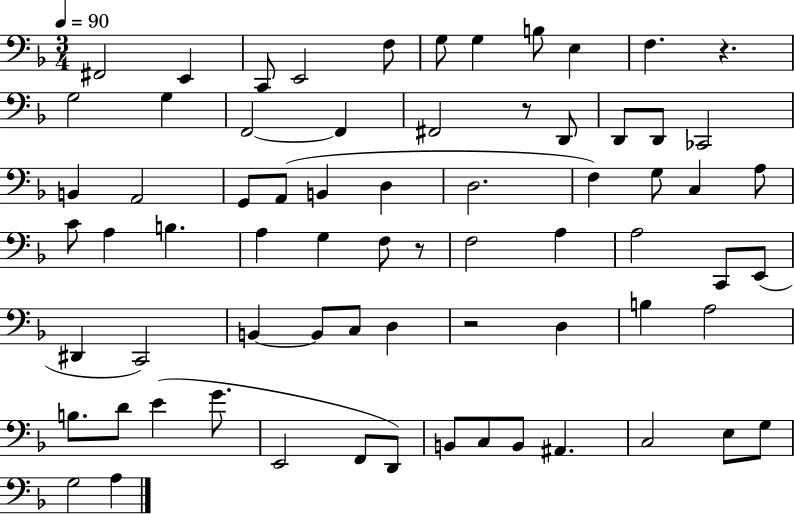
X:1
T:
M:3/4
L:1/8
Q:1/4=90
K:F clef=bass
^F,,4 E,,2 | C,, E,,4 F, | G, G,2 =B, E,2 | F,3 z3 |
G,4 G,2 | F,,4- F,,2 | ^F,,4 z D,, | D,, D,, _C,,4 |
=B,,2 A,,4 | G,, (A,, =B,,2 D,2 | D,6 | F,2) G, C,2 A, |
C A,2 =B,3 | A,2 G,2 F, z | F,4 A,2 | A,4 C,, (E,, |
^D,,2 C,,4) | =B,,2- =B,, C, D,2 | z4 D,2 | =B,2 A,4 |
=B,3/2 D (E2 G3/2 | E,,4 F,, D,,) | =B,, C, =B,, ^A,,3 | C,4 E, G, |
G,4 A,2 |]